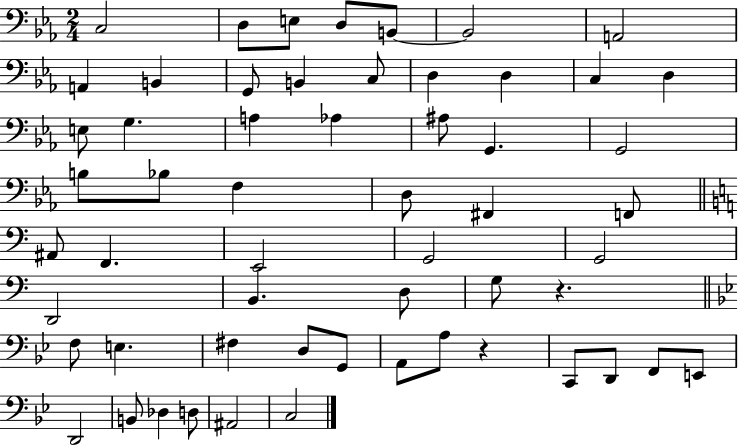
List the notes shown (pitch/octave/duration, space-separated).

C3/h D3/e E3/e D3/e B2/e B2/h A2/h A2/q B2/q G2/e B2/q C3/e D3/q D3/q C3/q D3/q E3/e G3/q. A3/q Ab3/q A#3/e G2/q. G2/h B3/e Bb3/e F3/q D3/e F#2/q F2/e A#2/e F2/q. E2/h G2/h G2/h D2/h B2/q. D3/e G3/e R/q. F3/e E3/q. F#3/q D3/e G2/e A2/e A3/e R/q C2/e D2/e F2/e E2/e D2/h B2/e Db3/q D3/e A#2/h C3/h